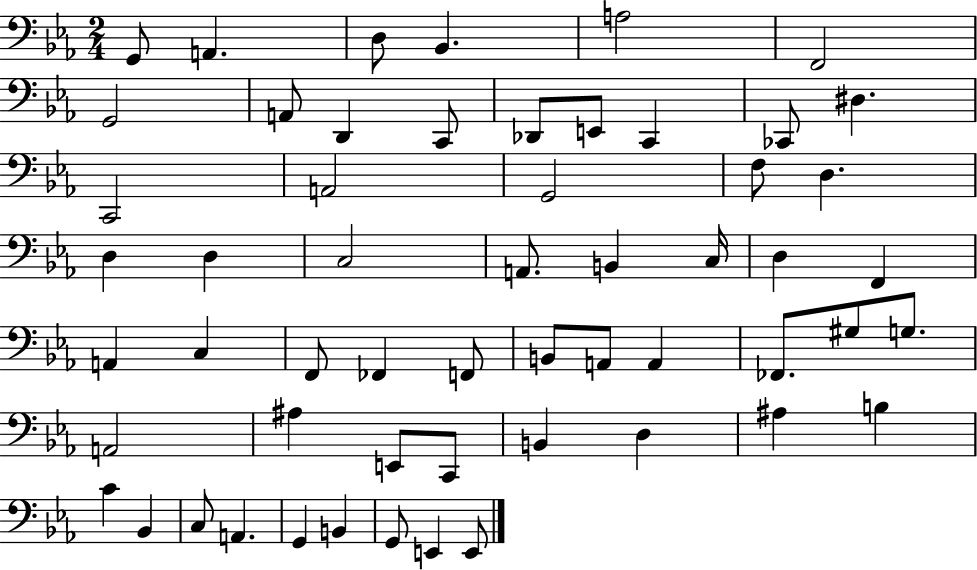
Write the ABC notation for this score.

X:1
T:
M:2/4
L:1/8
K:Eb clef=bass
G,, =A,,3 | D, B,,3 | =A,4 | F,,4 |
G,,4 | =A,, D,,2 C,, | _D,, =E,, C,,2 | _C,, ^D,3 |
C,,4 | =A,,4 | G,,4 | F, D,3 |
D,2 D,2 | C,4 | =A,,3/2 =B,,2 C,/2 | D,2 F,,2 |
=A,,2 C,2 | F,, _F,,2 =F,, | =B,, =A,, =A,,2 | _F,,3/2 ^G, =G,3/2 |
=A,,4 | ^A,2 =E,, C,, | =B,,2 D,2 | ^A,2 =B,2 |
C2 B,,2 | C, =A,,3 | G,,2 =B,,2 | G,, =E,,2 =E,, |]